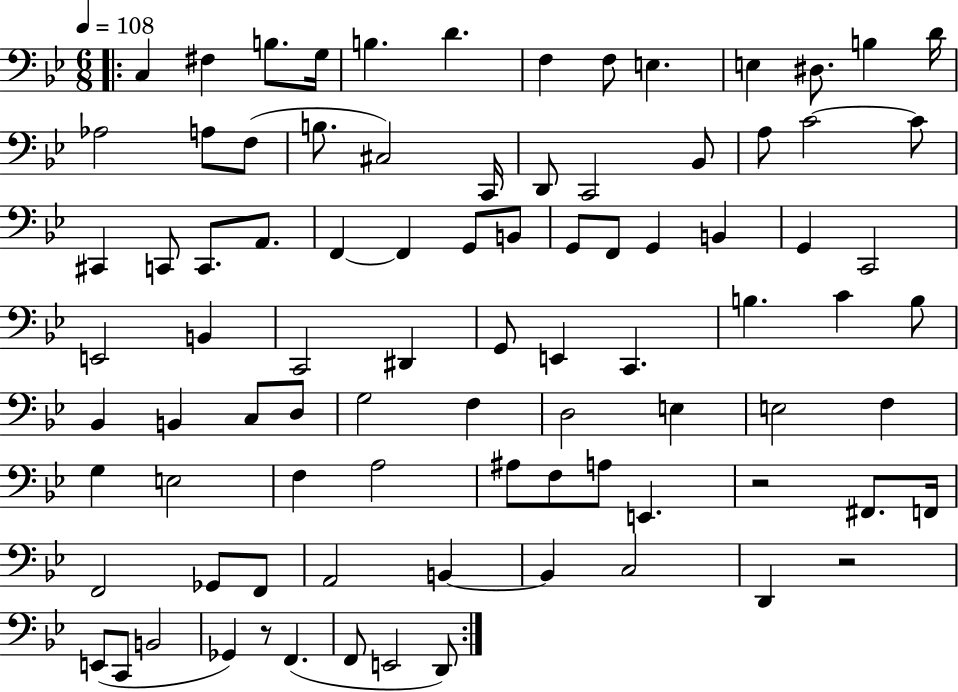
X:1
T:
M:6/8
L:1/8
Q:1/4=108
K:Bb clef=bass
|: C,2 ^F,2 =B,3/2 G,/2 | =B,3 D3 | F,2 F, =E,3 | =E,2 ^D,3/2 =B,2 =D/2 |
_A,4 =A, (F, | =B,3/2 ^C,4) =C,,/2 | D,, C,,4 B,, | A, C4- C |
^C,,2 =C,, =C,,3/2 A,,3/2 | F,,2- F,,2 G,, =B,, | G,, F,, G,,2 =B,,2 | G,,2 C,,4 |
=E,,4 =B,,2 | C,,4 ^D,,2 | G,, =E,,2 C,,3 | =B,3 C2 =B, |
B,,2 =B,,2 C, D, | G,4 F,2 | D,4 =E,2 | =E,4 F,2 |
G,2 =E,4 | F,2 A,4 | ^A, F, =A, =E,,3 | z4 ^F,,3/2 =F,,/2 |
F,,4 _G,, F,, | A,,4 =B,,2- | =B,,2 C,4 | D,,2 z4 |
(=E,, C,, =B,,4 | _G,,2) z (F,,3 | F,, =E,,4 D,,) :|